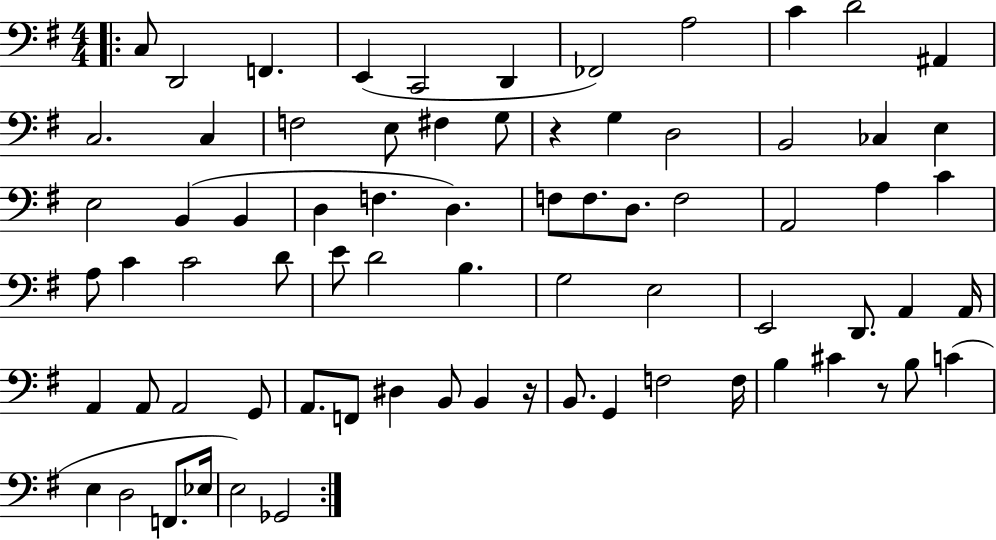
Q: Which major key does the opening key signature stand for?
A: G major